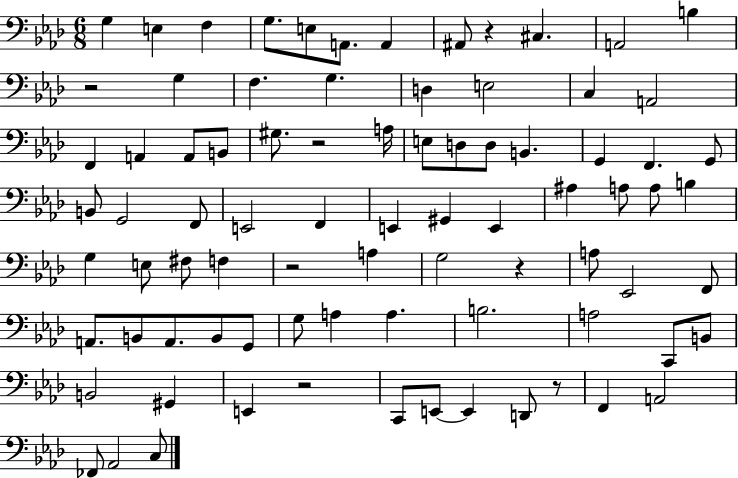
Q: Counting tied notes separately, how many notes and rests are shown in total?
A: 83